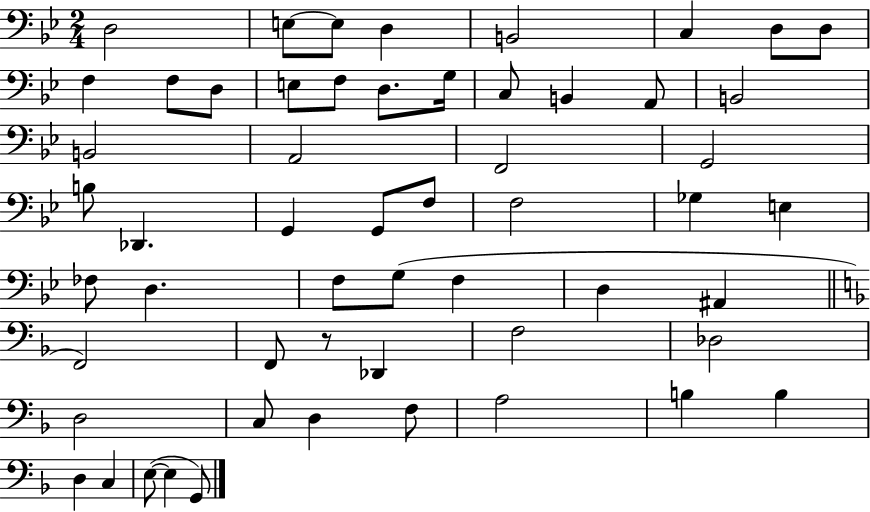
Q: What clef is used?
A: bass